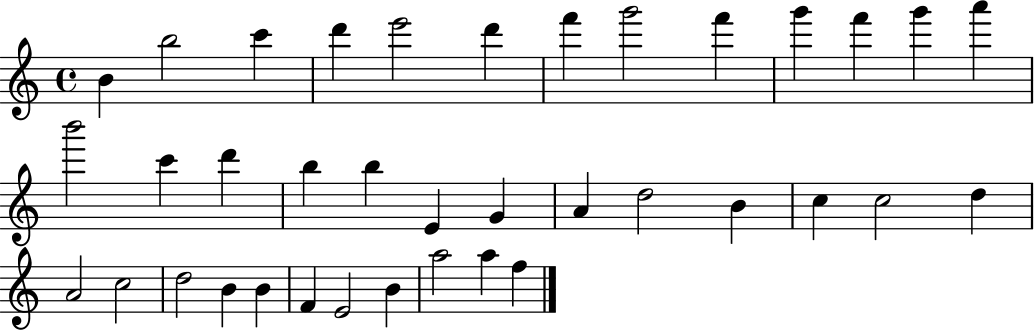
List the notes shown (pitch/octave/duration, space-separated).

B4/q B5/h C6/q D6/q E6/h D6/q F6/q G6/h F6/q G6/q F6/q G6/q A6/q B6/h C6/q D6/q B5/q B5/q E4/q G4/q A4/q D5/h B4/q C5/q C5/h D5/q A4/h C5/h D5/h B4/q B4/q F4/q E4/h B4/q A5/h A5/q F5/q